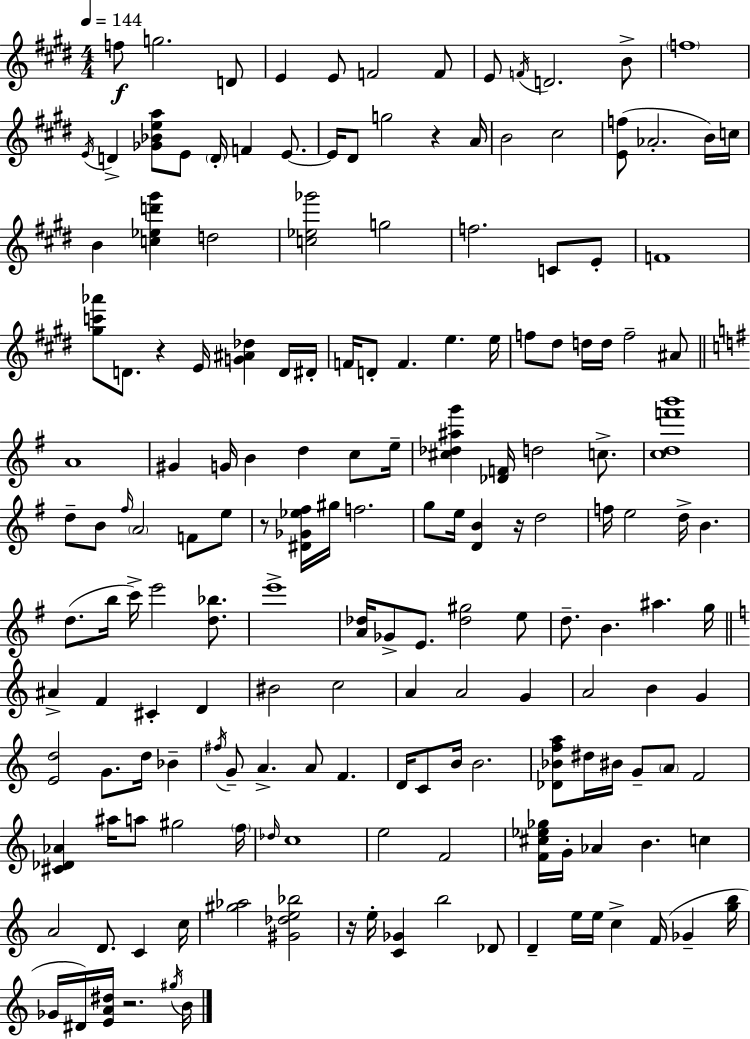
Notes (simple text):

F5/e G5/h. D4/e E4/q E4/e F4/h F4/e E4/e {F4/s} D4/h. B4/e F5/w {E4/s} D4/q [Gb4,Bb4,E5,A5]/e E4/e D4/s F4/q E4/e. E4/s D#4/e G5/h R/q A4/s B4/h C#5/h [E4,F5]/e Ab4/h. B4/s C5/s B4/q [C5,Eb5,D6,G#6]/q D5/h [C5,Eb5,Gb6]/h G5/h F5/h. C4/e E4/e F4/w [G#5,C6,Ab6]/e D4/e. R/q E4/s [G4,A#4,Db5]/q D4/s D#4/s F4/s D4/e F4/q. E5/q. E5/s F5/e D#5/e D5/s D5/s F5/h A#4/e A4/w G#4/q G4/s B4/q D5/q C5/e E5/s [C#5,Db5,A#5,G6]/q [Db4,F4]/s D5/h C5/e. [C5,D5,F6,B6]/w D5/e B4/e {F#5/s} A4/h F4/e E5/e R/e [D#4,Gb4,Eb5,F#5]/s G#5/s F5/h. G5/e E5/s [D4,B4]/q R/s D5/h F5/s E5/h D5/s B4/q. D5/e. B5/s C6/s E6/h [D5,Bb5]/e. E6/w [A4,Db5]/s Gb4/e E4/e. [Db5,G#5]/h E5/e D5/e. B4/q. A#5/q. G5/s A#4/q F4/q C#4/q D4/q B#4/h C5/h A4/q A4/h G4/q A4/h B4/q G4/q [E4,D5]/h G4/e. D5/s Bb4/q {F#5/s} G4/e A4/q. A4/e F4/q. D4/s C4/e B4/s B4/h. [Db4,Bb4,F5,A5]/e D#5/s B#4/s G4/e A4/e F4/h [C#4,Db4,Ab4]/q A#5/s A5/e G#5/h F5/s {Db5/s} C5/w E5/h F4/h [F4,C#5,Eb5,Gb5]/s G4/s Ab4/q B4/q. C5/q A4/h D4/e. C4/q C5/s [G#5,Ab5]/h [G#4,Db5,E5,Bb5]/h R/s E5/s [C4,Gb4]/q B5/h Db4/e D4/q E5/s E5/s C5/q F4/s Gb4/q [G5,B5]/s Gb4/s D#4/s [E4,A4,D#5]/s R/h. {G#5/s} B4/s